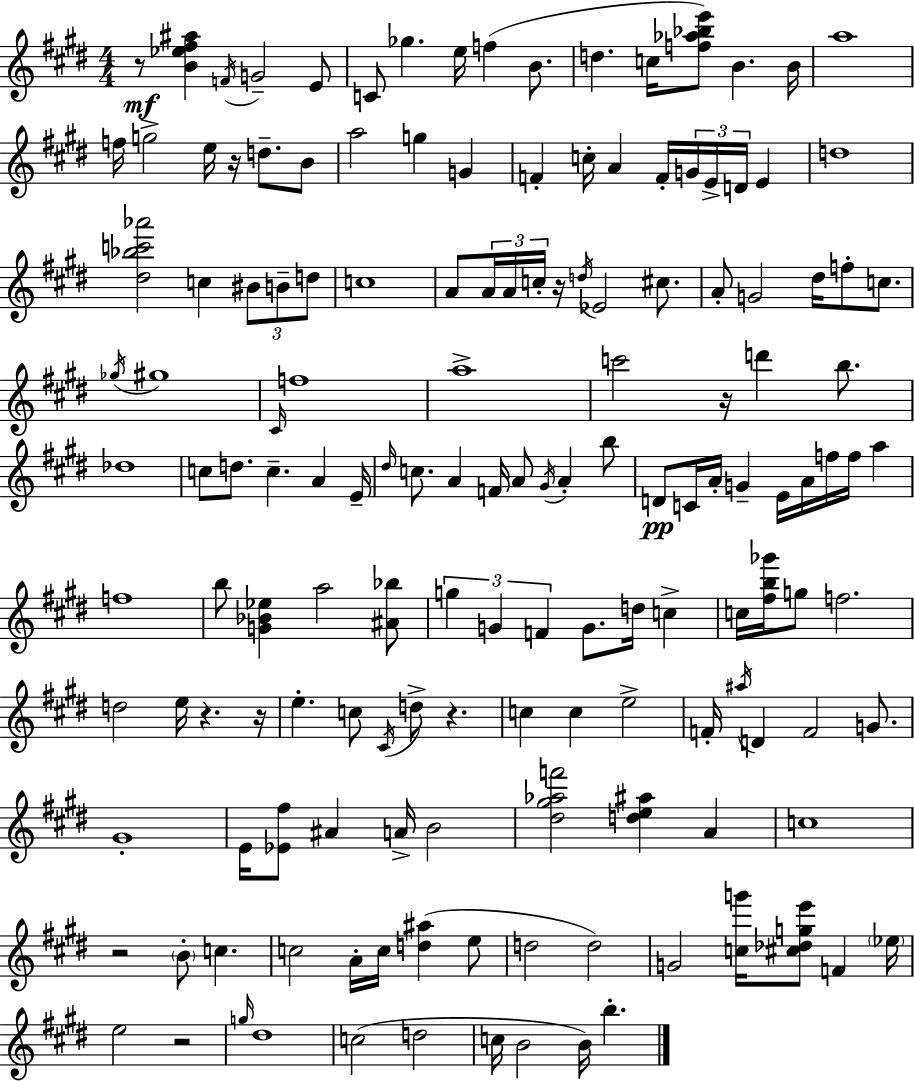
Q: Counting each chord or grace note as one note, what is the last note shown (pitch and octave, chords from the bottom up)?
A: B5